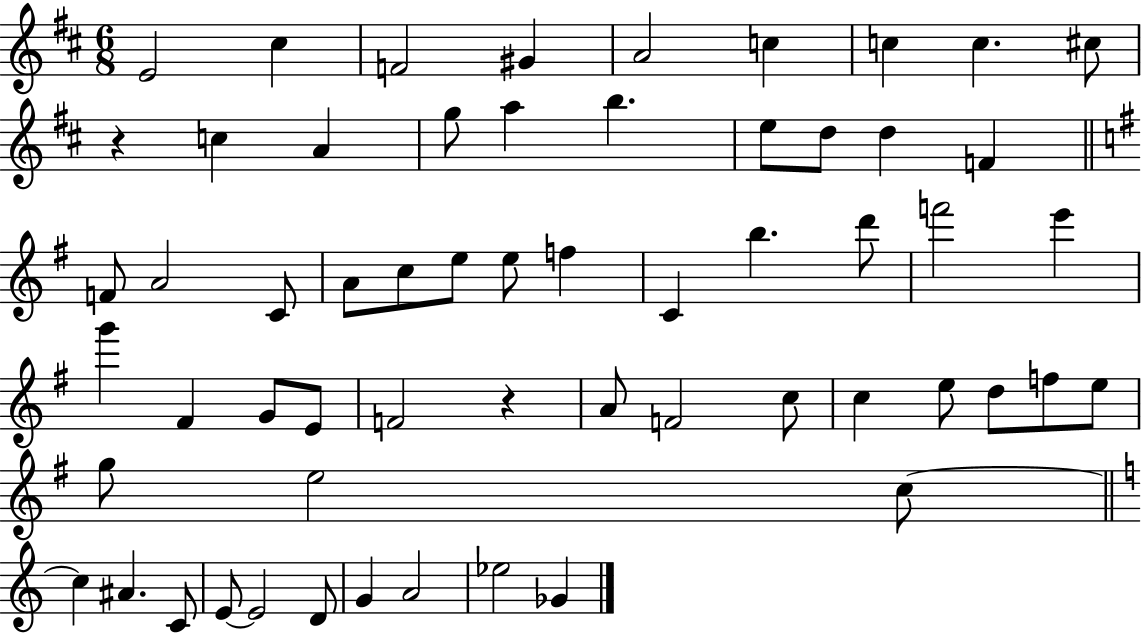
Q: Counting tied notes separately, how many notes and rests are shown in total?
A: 59